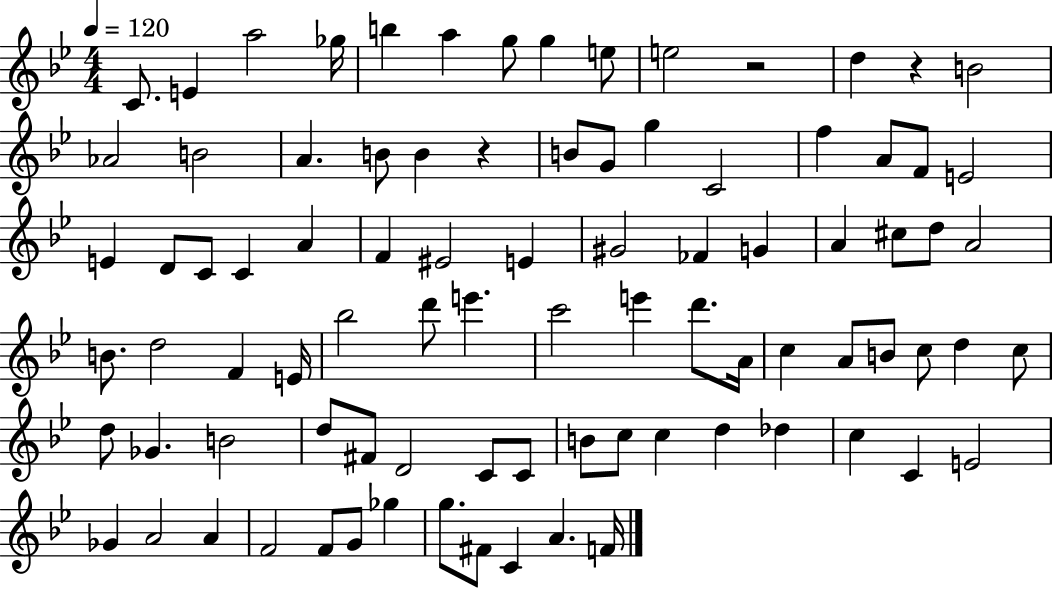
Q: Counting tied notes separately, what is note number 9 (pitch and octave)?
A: E5